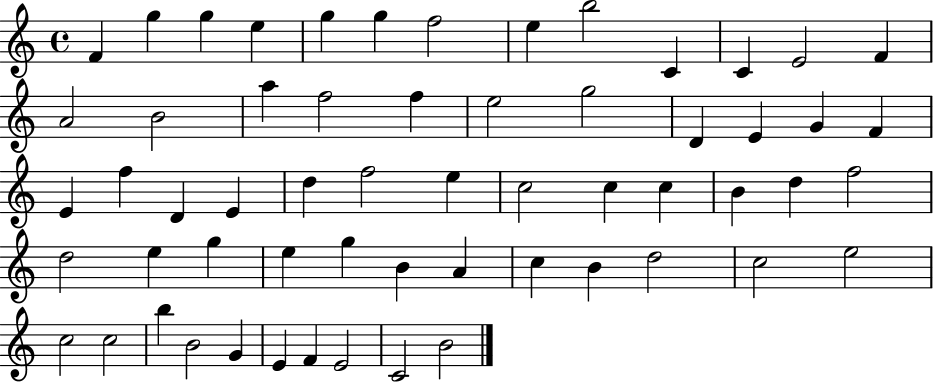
F4/q G5/q G5/q E5/q G5/q G5/q F5/h E5/q B5/h C4/q C4/q E4/h F4/q A4/h B4/h A5/q F5/h F5/q E5/h G5/h D4/q E4/q G4/q F4/q E4/q F5/q D4/q E4/q D5/q F5/h E5/q C5/h C5/q C5/q B4/q D5/q F5/h D5/h E5/q G5/q E5/q G5/q B4/q A4/q C5/q B4/q D5/h C5/h E5/h C5/h C5/h B5/q B4/h G4/q E4/q F4/q E4/h C4/h B4/h